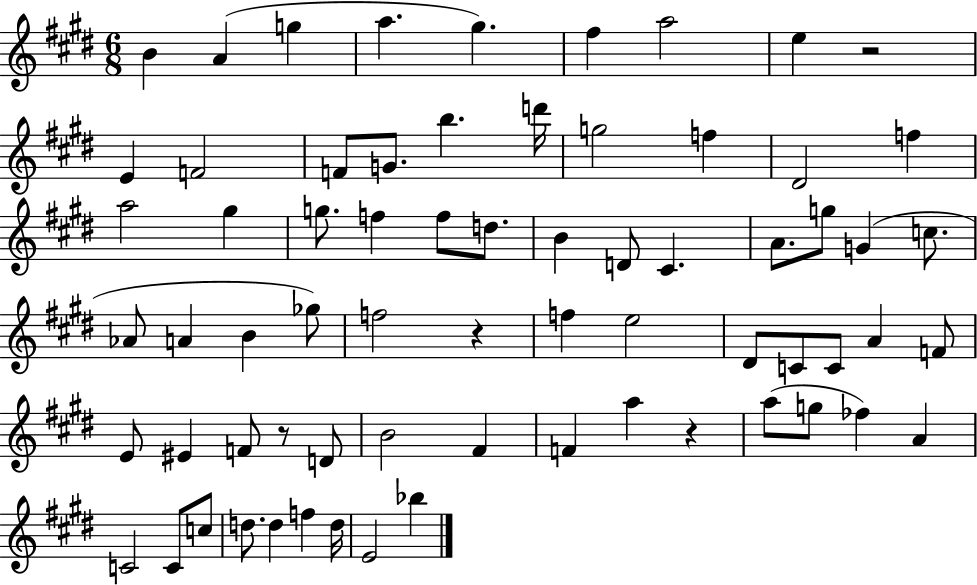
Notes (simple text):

B4/q A4/q G5/q A5/q. G#5/q. F#5/q A5/h E5/q R/h E4/q F4/h F4/e G4/e. B5/q. D6/s G5/h F5/q D#4/h F5/q A5/h G#5/q G5/e. F5/q F5/e D5/e. B4/q D4/e C#4/q. A4/e. G5/e G4/q C5/e. Ab4/e A4/q B4/q Gb5/e F5/h R/q F5/q E5/h D#4/e C4/e C4/e A4/q F4/e E4/e E#4/q F4/e R/e D4/e B4/h F#4/q F4/q A5/q R/q A5/e G5/e Fb5/q A4/q C4/h C4/e C5/e D5/e. D5/q F5/q D5/s E4/h Bb5/q